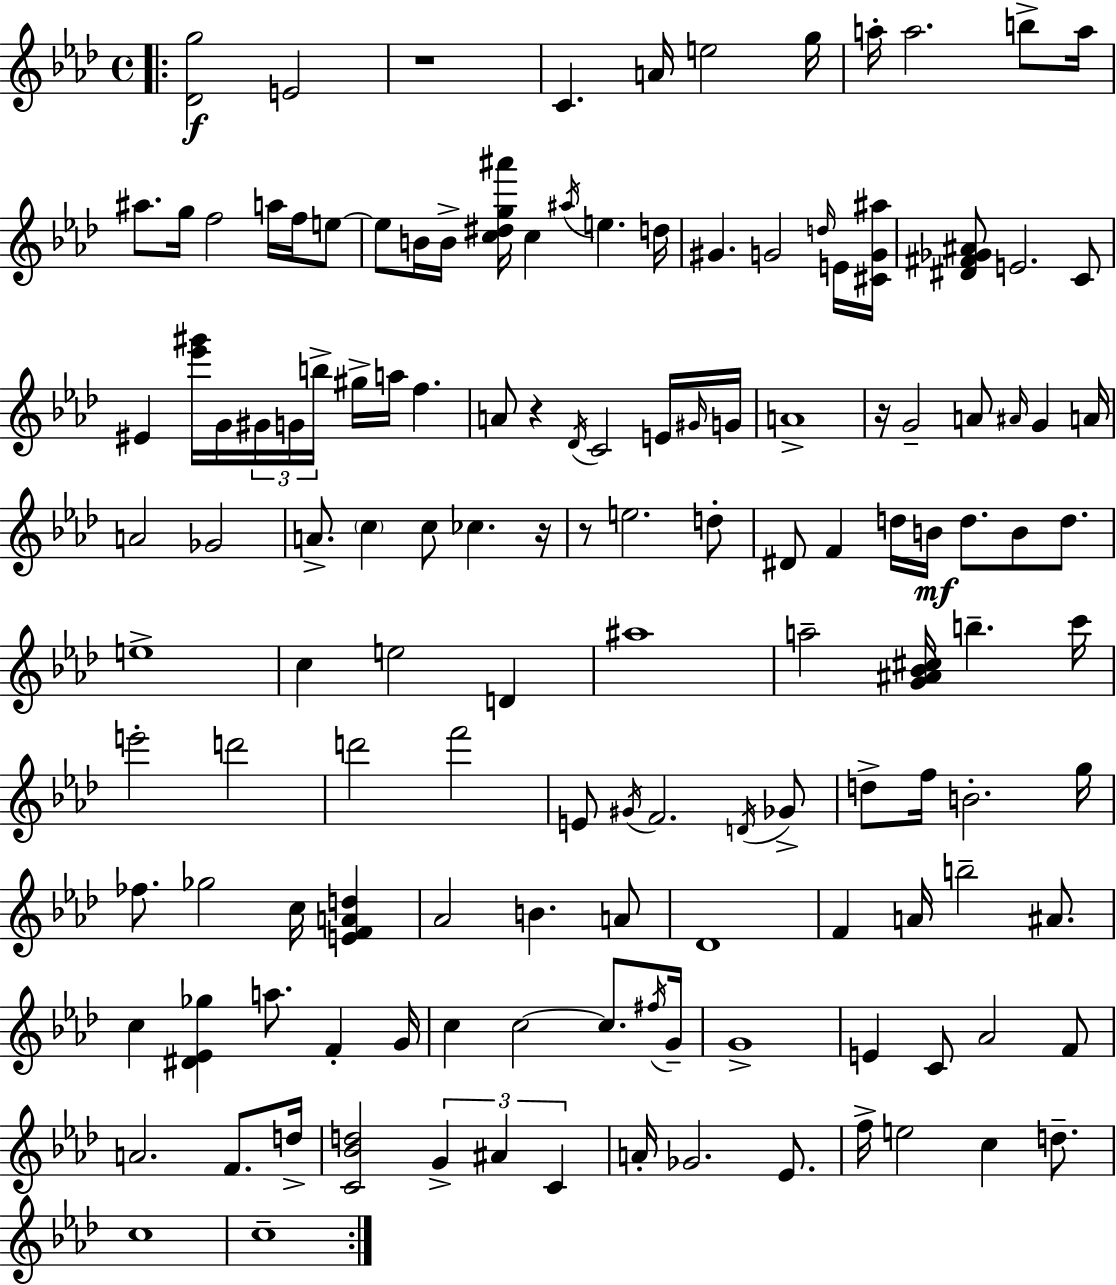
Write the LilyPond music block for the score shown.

{
  \clef treble
  \time 4/4
  \defaultTimeSignature
  \key aes \major
  \repeat volta 2 { \bar ".|:" <des' g''>2\f e'2 | r1 | c'4. a'16 e''2 g''16 | a''16-. a''2. b''8-> a''16 | \break ais''8. g''16 f''2 a''16 f''16 e''8~ | e''8 b'16 b'16-> <c'' dis'' g'' ais'''>16 c''4 \acciaccatura { ais''16 } e''4. d''16 | gis'4. g'2 \grace { d''16 } e'16 <cis' g' ais''>16 | <dis' fis' ges' ais'>8 e'2. c'8 | \break eis'4 <ees''' gis'''>16 g'16 \tuplet 3/2 { gis'16 g'16 b''16-> } gis''16-> a''16 f''4. | a'8 r4 \acciaccatura { des'16 } c'2 e'16 \grace { gis'16 } g'16 | a'1-> | r16 g'2-- a'8 \grace { ais'16 } g'4 a'16 | \break a'2 ges'2 | a'8.-> \parenthesize c''4 c''8 ces''4. r16 | r8 e''2. d''8-. | dis'8 f'4 d''16 b'16\mf d''8. b'8 d''8. | \break e''1-> | c''4 e''2 d'4 | ais''1 | a''2-- <g' ais' bes' cis''>16 b''4.-- c'''16 | \break e'''2-. d'''2 | d'''2 f'''2 | e'8 \acciaccatura { gis'16 } f'2. \acciaccatura { d'16 } ges'8-> | d''8-> f''16 b'2.-. g''16 | \break fes''8. ges''2 c''16 <e' f' a' d''>4 | aes'2 b'4. a'8 | des'1 | f'4 a'16 b''2-- ais'8. | \break c''4 <dis' ees' ges''>4 a''8. f'4-. g'16 | c''4 c''2~ c''8. \acciaccatura { fis''16 } g'16-- | g'1-> | e'4 c'8 aes'2 f'8 | \break a'2. f'8. d''16-> | <c' bes' d''>2 \tuplet 3/2 { g'4-> ais'4 c'4 } | a'16-. ges'2. ees'8. | f''16-> e''2 c''4 d''8.-- | \break c''1 | c''1-- | }
}